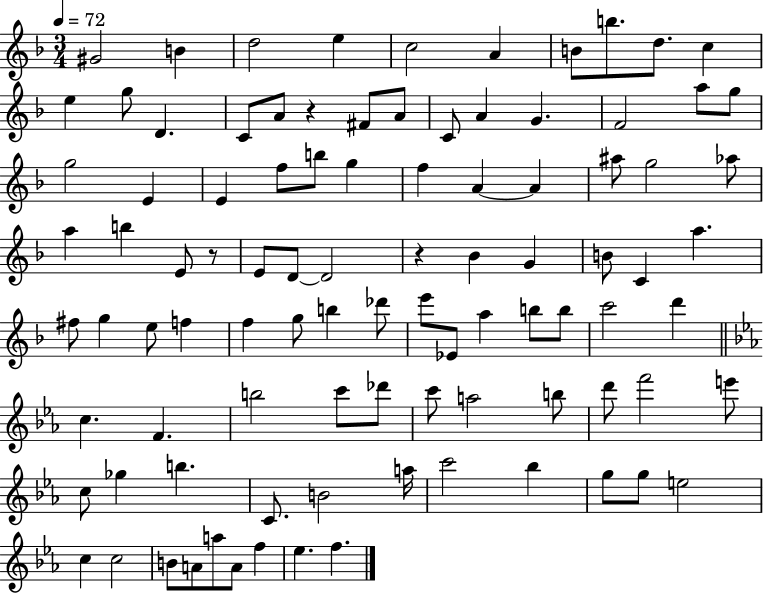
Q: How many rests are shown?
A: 3